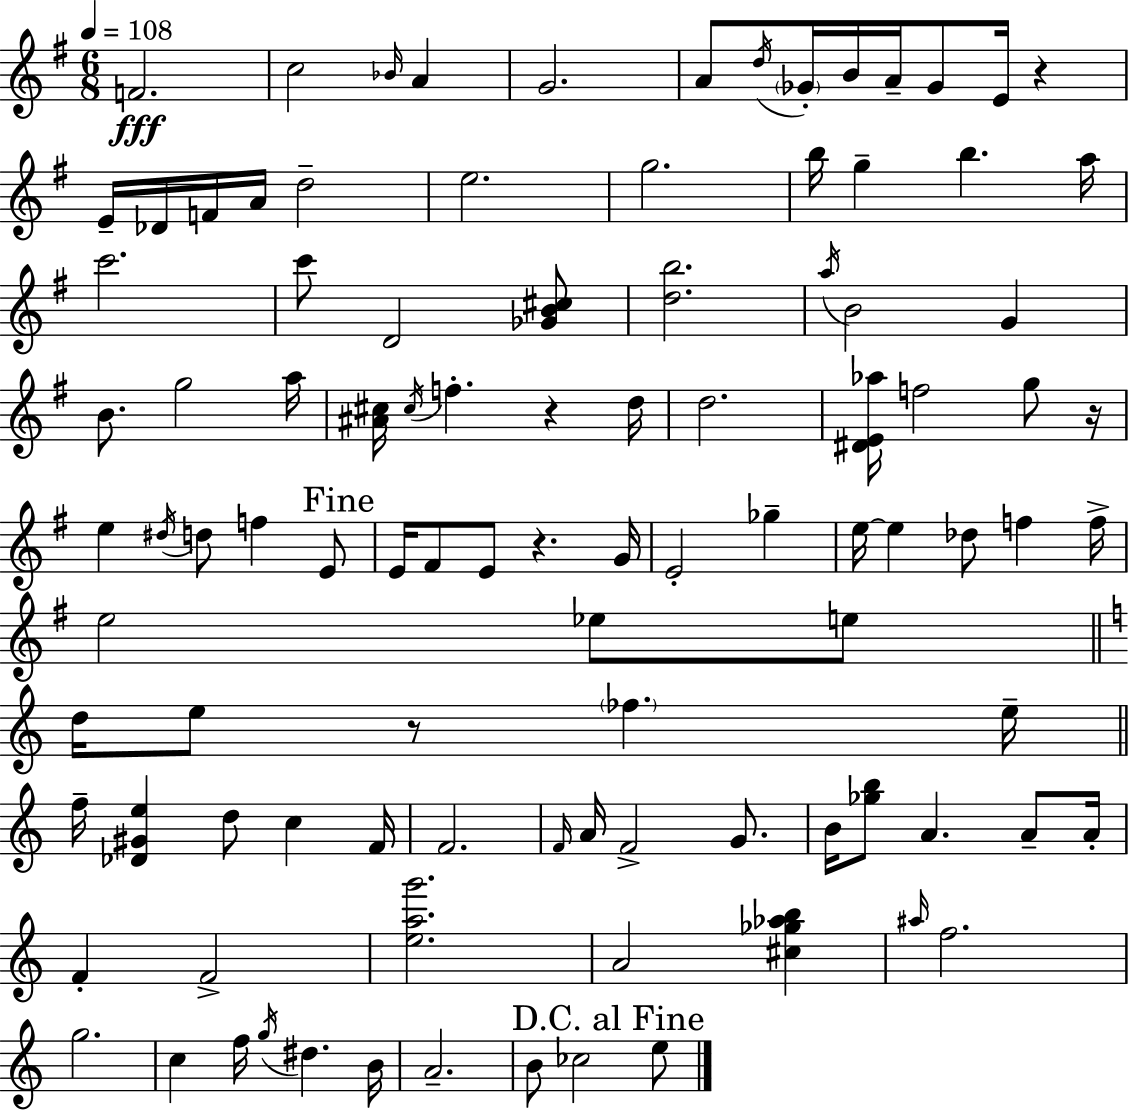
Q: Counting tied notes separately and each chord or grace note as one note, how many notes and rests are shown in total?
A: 102